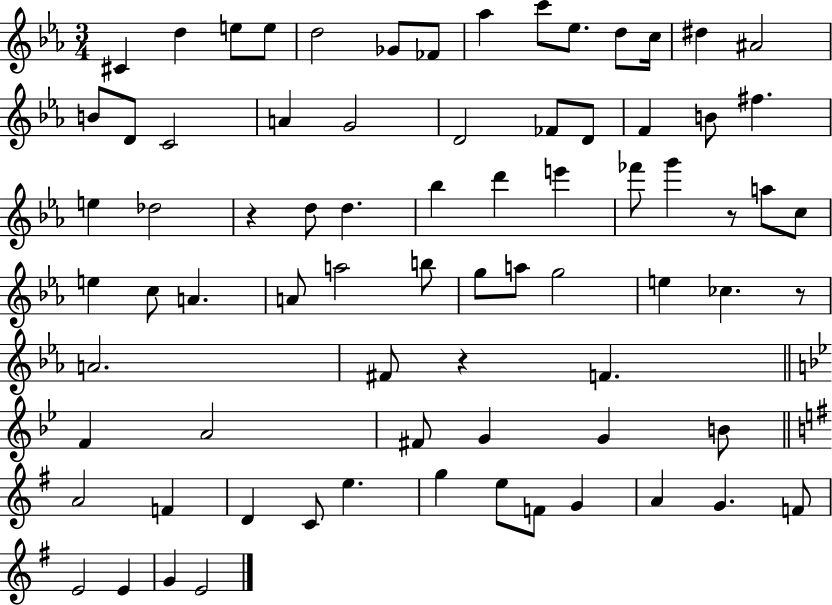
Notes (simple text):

C#4/q D5/q E5/e E5/e D5/h Gb4/e Fb4/e Ab5/q C6/e Eb5/e. D5/e C5/s D#5/q A#4/h B4/e D4/e C4/h A4/q G4/h D4/h Fb4/e D4/e F4/q B4/e F#5/q. E5/q Db5/h R/q D5/e D5/q. Bb5/q D6/q E6/q Fb6/e G6/q R/e A5/e C5/e E5/q C5/e A4/q. A4/e A5/h B5/e G5/e A5/e G5/h E5/q Cb5/q. R/e A4/h. F#4/e R/q F4/q. F4/q A4/h F#4/e G4/q G4/q B4/e A4/h F4/q D4/q C4/e E5/q. G5/q E5/e F4/e G4/q A4/q G4/q. F4/e E4/h E4/q G4/q E4/h